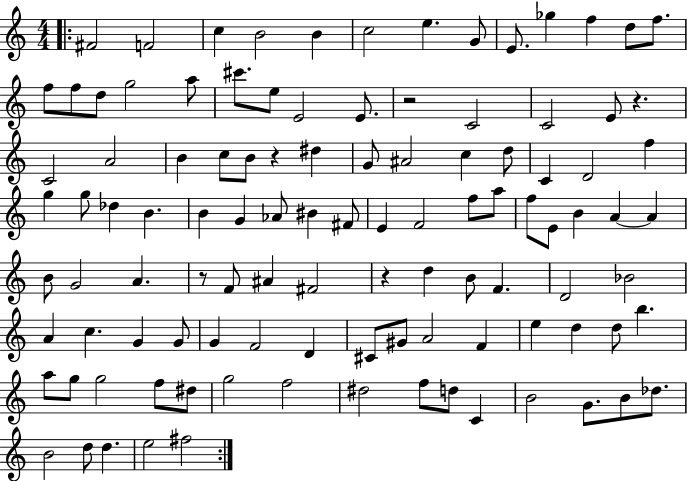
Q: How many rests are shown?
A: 5